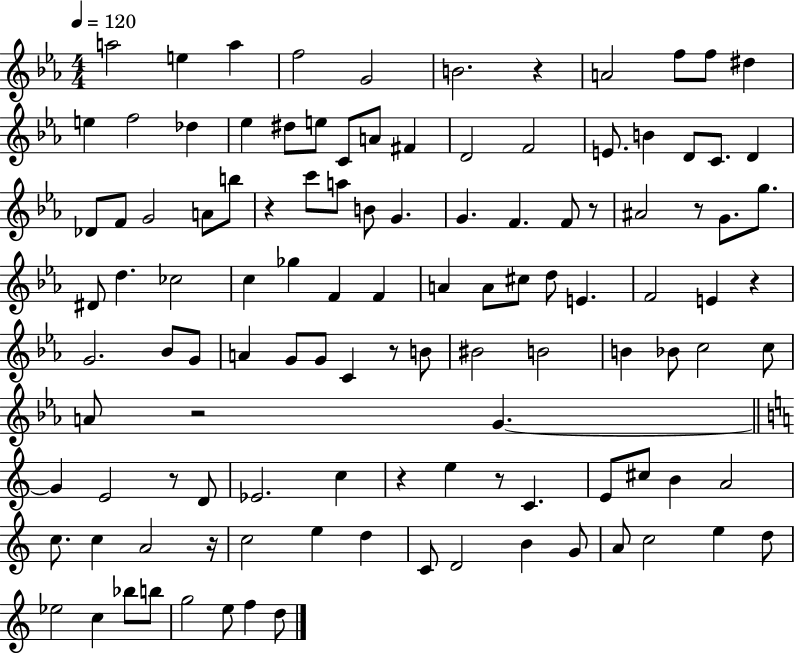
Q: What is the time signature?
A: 4/4